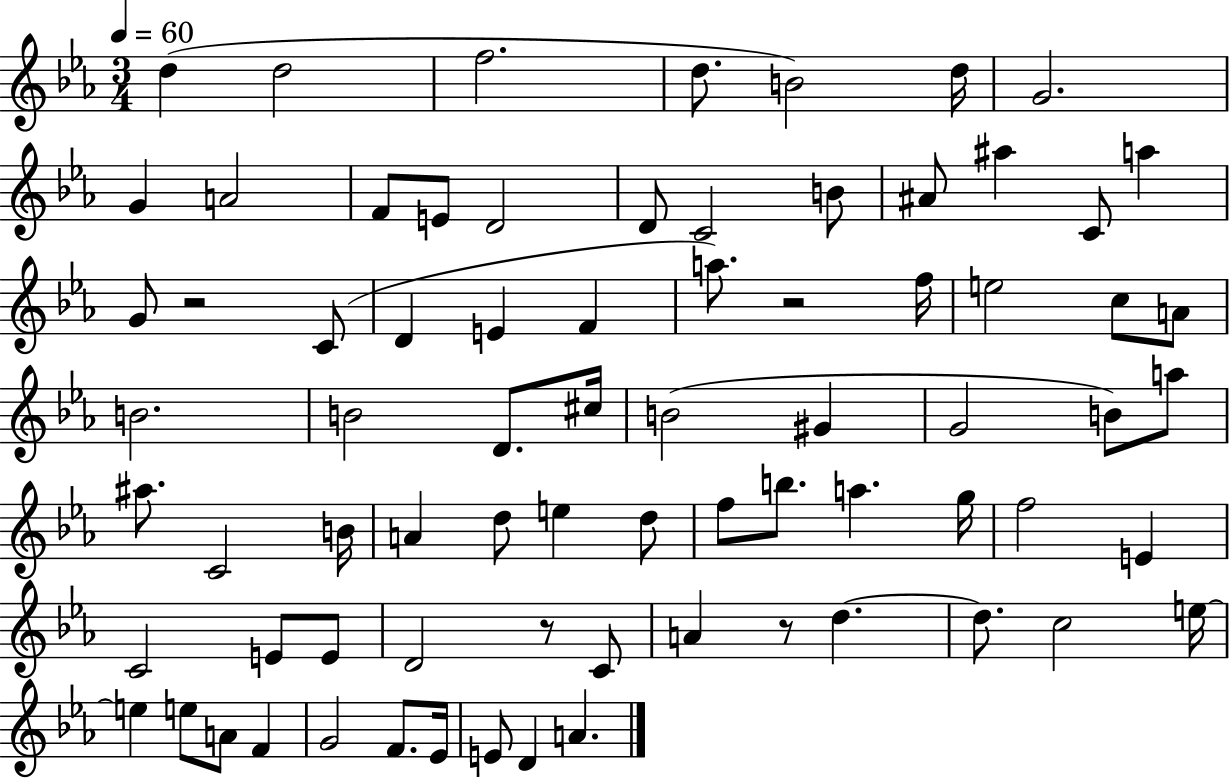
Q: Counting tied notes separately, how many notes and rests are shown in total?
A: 75